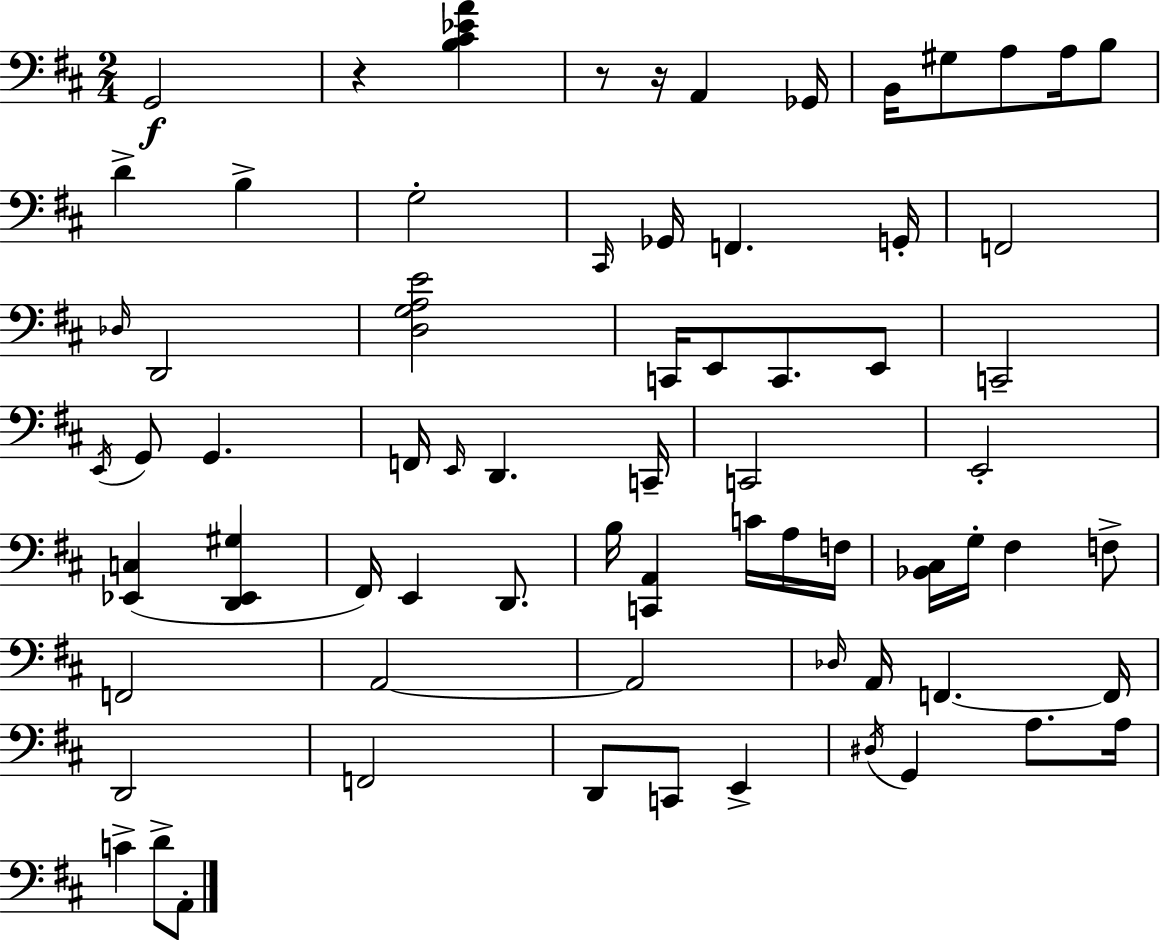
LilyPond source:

{
  \clef bass
  \numericTimeSignature
  \time 2/4
  \key d \major
  g,2\f | r4 <b cis' ees' a'>4 | r8 r16 a,4 ges,16 | b,16 gis8 a8 a16 b8 | \break d'4-> b4-> | g2-. | \grace { cis,16 } ges,16 f,4. g,16-. | f,2 | \break \grace { des16 } d,2 | <d g a e'>2 | c,16 e,8 c,8. e,8 | c,2-- | \break \acciaccatura { e,16 } g,8 g,4. | f,16 \grace { e,16 } d,4. c,16-- | c,2 | e,2-. | \break <ees, c>4( <d, ees, gis>4 | fis,16) e,4 d,8. | b16 <c, a,>4 c'16 a16 f16 | <bes, cis>16 g16-. fis4 f8-> | \break f,2 | a,2~ | a,2 | \grace { des16 } a,16 f,4.~ f,16 | \break d,2 | f,2 | d,8 c,8 e,4-> | \acciaccatura { dis16 } g,4 a8. a16 | \break c'4-> d'8-> a,8-. | \bar "|."
}